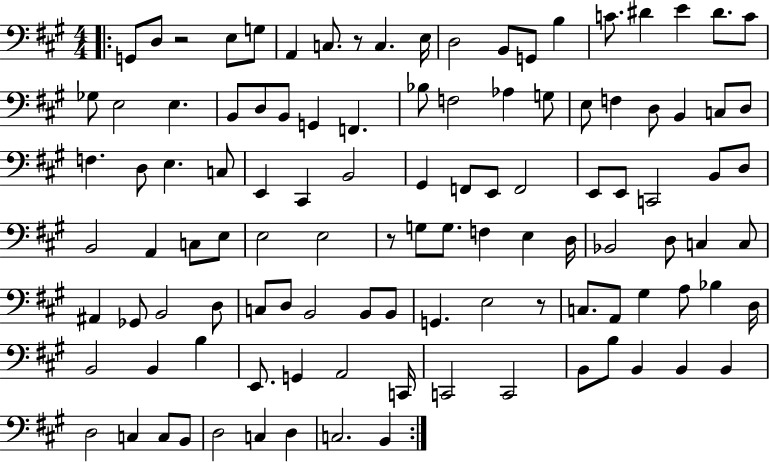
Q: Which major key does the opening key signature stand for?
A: A major